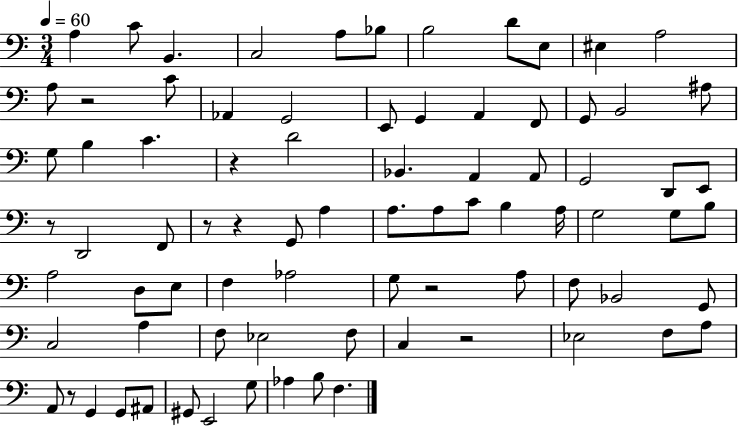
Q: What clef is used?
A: bass